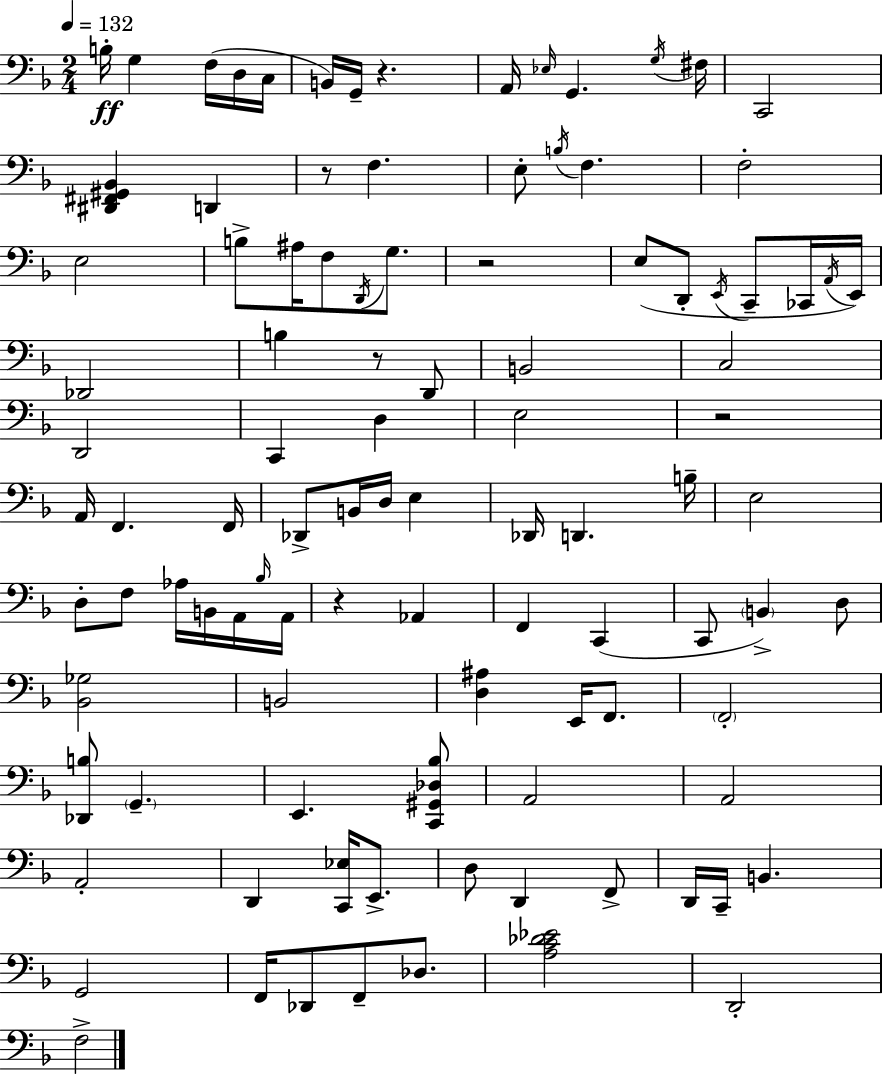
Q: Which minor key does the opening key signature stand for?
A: D minor